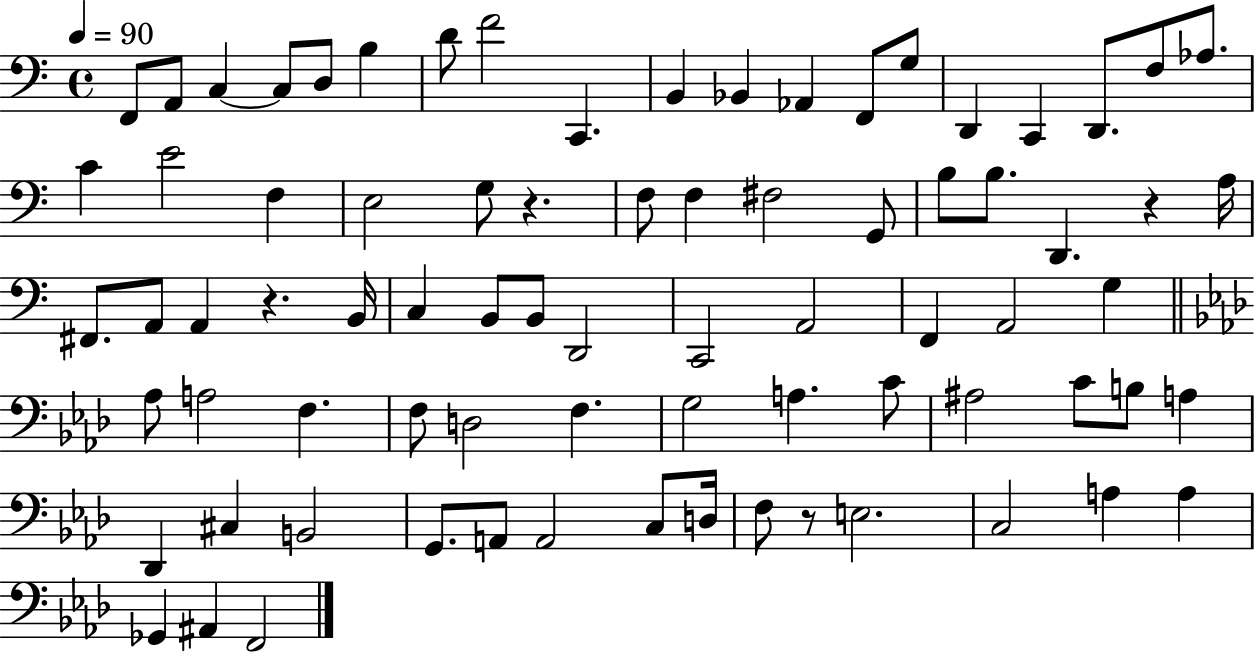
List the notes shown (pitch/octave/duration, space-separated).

F2/e A2/e C3/q C3/e D3/e B3/q D4/e F4/h C2/q. B2/q Bb2/q Ab2/q F2/e G3/e D2/q C2/q D2/e. F3/e Ab3/e. C4/q E4/h F3/q E3/h G3/e R/q. F3/e F3/q F#3/h G2/e B3/e B3/e. D2/q. R/q A3/s F#2/e. A2/e A2/q R/q. B2/s C3/q B2/e B2/e D2/h C2/h A2/h F2/q A2/h G3/q Ab3/e A3/h F3/q. F3/e D3/h F3/q. G3/h A3/q. C4/e A#3/h C4/e B3/e A3/q Db2/q C#3/q B2/h G2/e. A2/e A2/h C3/e D3/s F3/e R/e E3/h. C3/h A3/q A3/q Gb2/q A#2/q F2/h